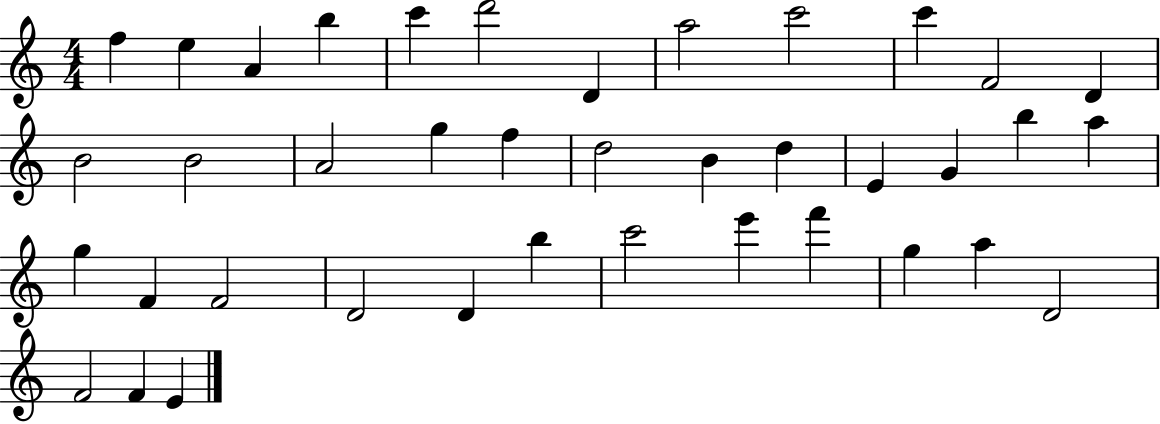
{
  \clef treble
  \numericTimeSignature
  \time 4/4
  \key c \major
  f''4 e''4 a'4 b''4 | c'''4 d'''2 d'4 | a''2 c'''2 | c'''4 f'2 d'4 | \break b'2 b'2 | a'2 g''4 f''4 | d''2 b'4 d''4 | e'4 g'4 b''4 a''4 | \break g''4 f'4 f'2 | d'2 d'4 b''4 | c'''2 e'''4 f'''4 | g''4 a''4 d'2 | \break f'2 f'4 e'4 | \bar "|."
}